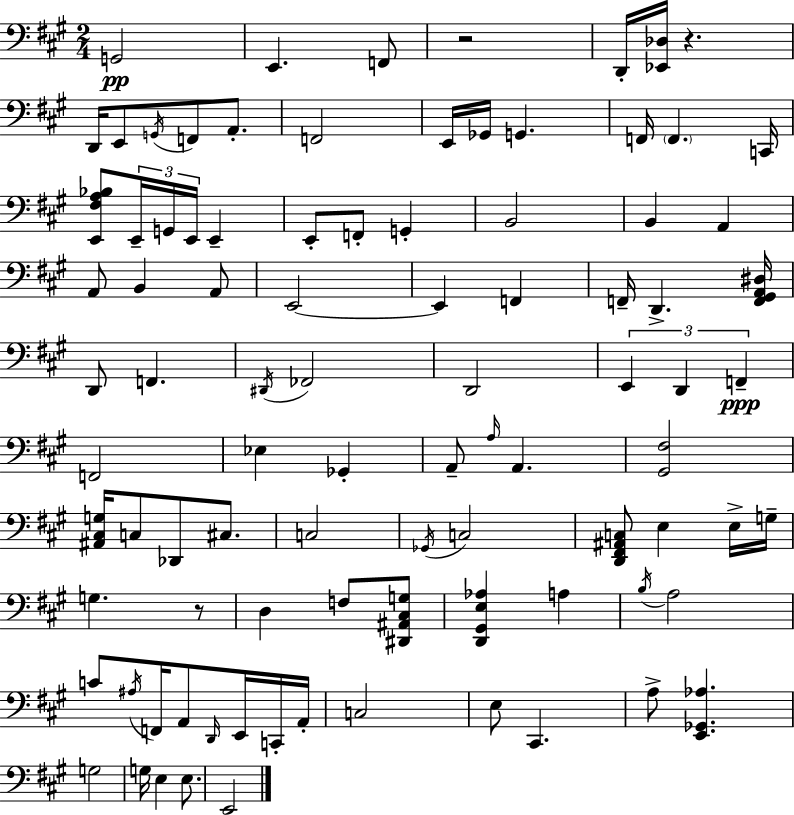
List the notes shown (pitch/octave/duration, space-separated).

G2/h E2/q. F2/e R/h D2/s [Eb2,Db3]/s R/q. D2/s E2/e {G2/s} F2/e A2/e. F2/h E2/s Gb2/s G2/q. F2/s F2/q. C2/s [E2,F#3,A3,Bb3]/e 3(E2/s G2/s E2/s) E2/q E2/e F2/e G2/q B2/h B2/q A2/q A2/e B2/q A2/e E2/h E2/q F2/q F2/s D2/q. [F2,G#2,A2,D#3]/s D2/e F2/q. {D#2/s} Fb2/h D2/h 3(E2/q D2/q F2/q) F2/h Eb3/q Gb2/q A2/e {A3/s} A2/q. [G#2,F#3]/h [A#2,C#3,G3]/s C3/e Db2/e C#3/e. C3/h {Gb2/s} C3/h [D2,F#2,A#2,C3]/e E3/q E3/s G3/s G3/q. R/e D3/q F3/e [D#2,A#2,C#3,G3]/e [D2,G#2,E3,Ab3]/q A3/q {B3/s} A3/h C4/e {A#3/s} F2/s A2/e {D2/s} E2/s C2/s A2/s C3/h E3/e C#2/q. A3/e [E2,Gb2,Ab3]/q. G3/h G3/s E3/q E3/e. E2/h